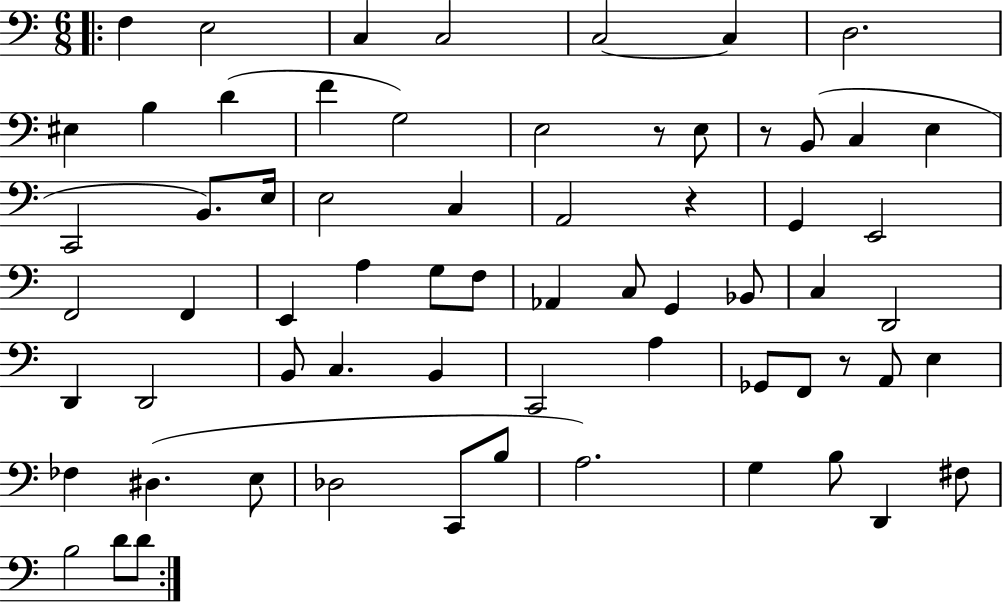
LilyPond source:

{
  \clef bass
  \numericTimeSignature
  \time 6/8
  \key c \major
  \repeat volta 2 { \bar ".|:" f4 e2 | c4 c2 | c2~ c4 | d2. | \break eis4 b4 d'4( | f'4 g2) | e2 r8 e8 | r8 b,8( c4 e4 | \break c,2 b,8.) e16 | e2 c4 | a,2 r4 | g,4 e,2 | \break f,2 f,4 | e,4 a4 g8 f8 | aes,4 c8 g,4 bes,8 | c4 d,2 | \break d,4 d,2 | b,8 c4. b,4 | c,2 a4 | ges,8 f,8 r8 a,8 e4 | \break fes4 dis4.( e8 | des2 c,8 b8 | a2.) | g4 b8 d,4 fis8 | \break b2 d'8 d'8 | }
}